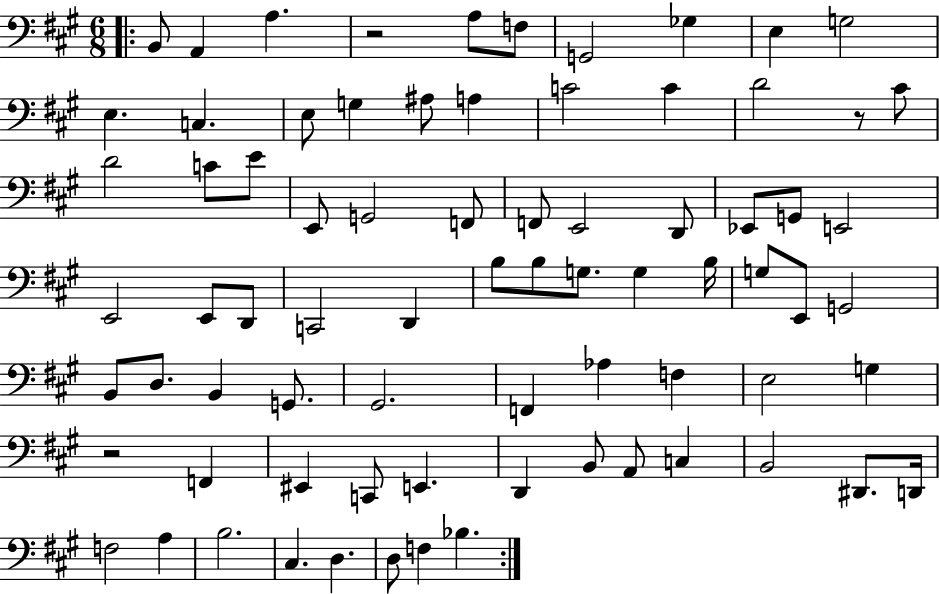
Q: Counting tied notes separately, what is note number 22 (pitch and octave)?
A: E4